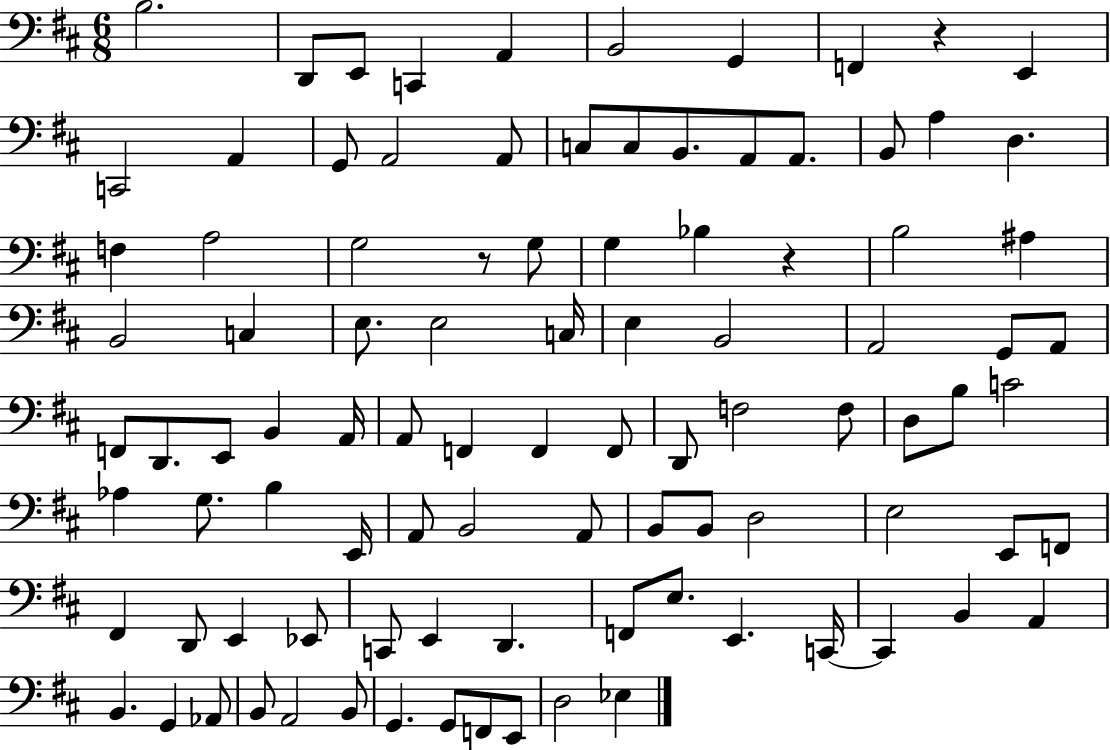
B3/h. D2/e E2/e C2/q A2/q B2/h G2/q F2/q R/q E2/q C2/h A2/q G2/e A2/h A2/e C3/e C3/e B2/e. A2/e A2/e. B2/e A3/q D3/q. F3/q A3/h G3/h R/e G3/e G3/q Bb3/q R/q B3/h A#3/q B2/h C3/q E3/e. E3/h C3/s E3/q B2/h A2/h G2/e A2/e F2/e D2/e. E2/e B2/q A2/s A2/e F2/q F2/q F2/e D2/e F3/h F3/e D3/e B3/e C4/h Ab3/q G3/e. B3/q E2/s A2/e B2/h A2/e B2/e B2/e D3/h E3/h E2/e F2/e F#2/q D2/e E2/q Eb2/e C2/e E2/q D2/q. F2/e E3/e. E2/q. C2/s C2/q B2/q A2/q B2/q. G2/q Ab2/e B2/e A2/h B2/e G2/q. G2/e F2/e E2/e D3/h Eb3/q